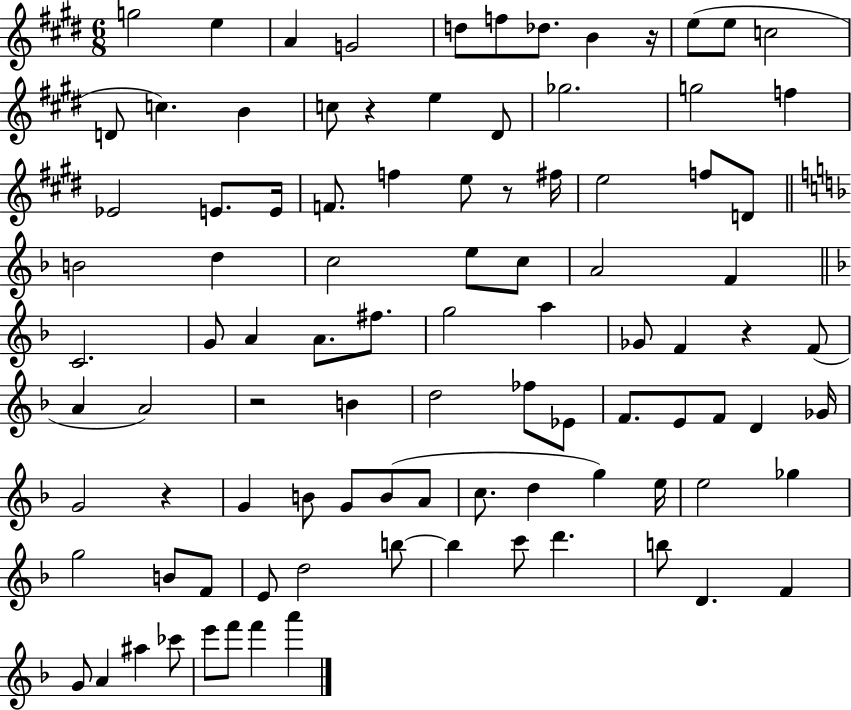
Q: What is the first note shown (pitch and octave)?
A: G5